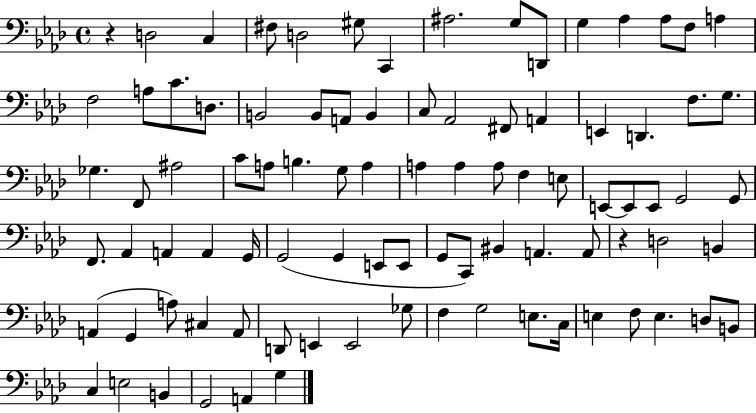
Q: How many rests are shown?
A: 2